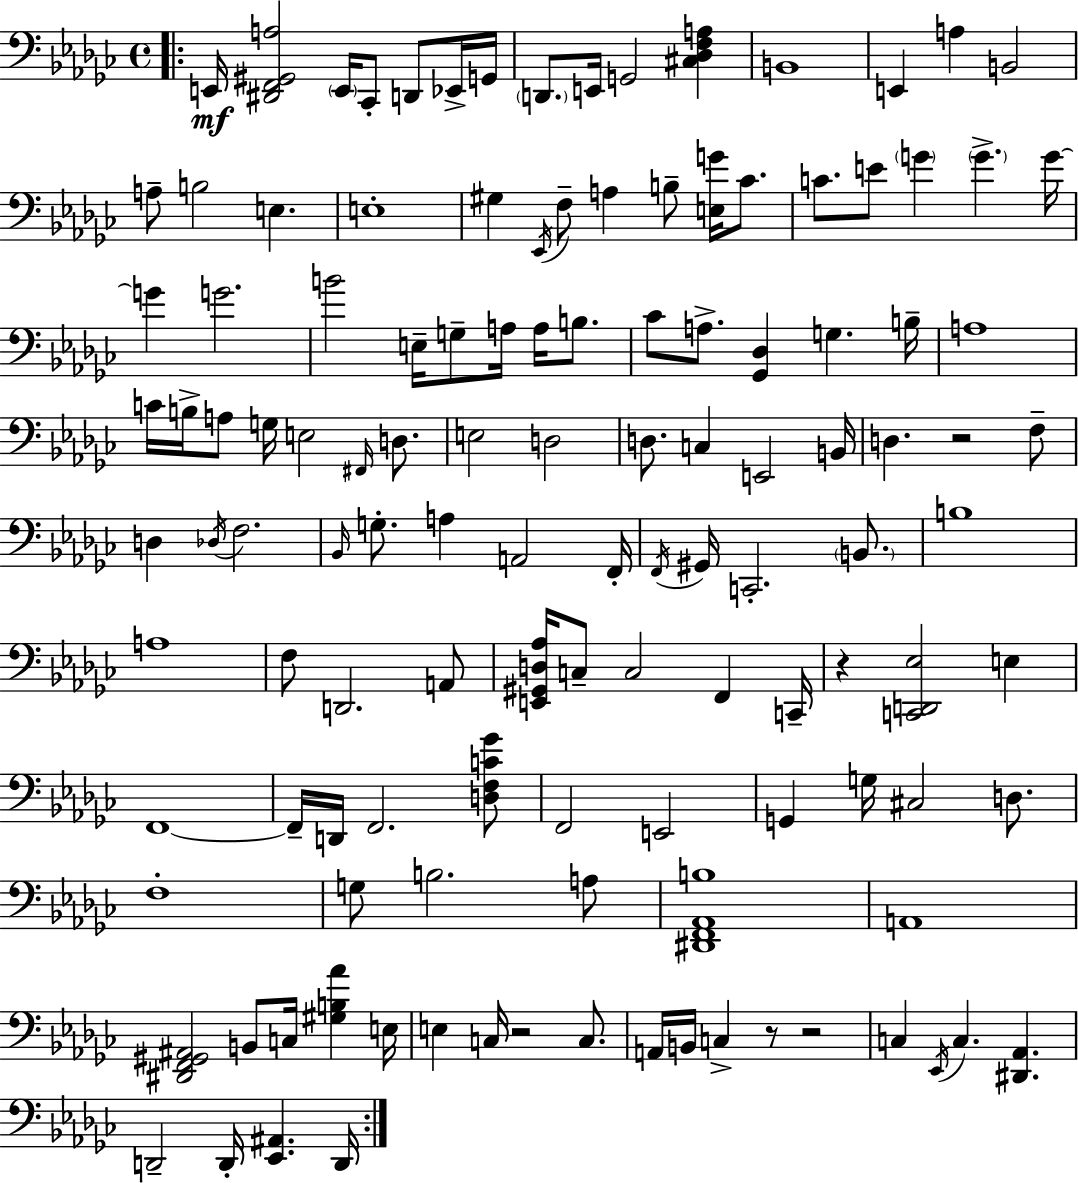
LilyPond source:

{
  \clef bass
  \time 4/4
  \defaultTimeSignature
  \key ees \minor
  \repeat volta 2 { \bar ".|:" e,16\mf <dis, f, gis, a>2 \parenthesize e,16 ces,8-. d,8 ees,16-> g,16 | \parenthesize d,8. e,16 g,2 <cis des f a>4 | b,1 | e,4 a4 b,2 | \break a8-- b2 e4. | e1-. | gis4 \acciaccatura { ees,16 } f8-- a4 b8-- <e g'>16 ces'8. | c'8. e'8 \parenthesize g'4 \parenthesize g'4.-> g'16~ | \break g'4 g'2. | b'2 e16-- g8-- a16 a16 b8. | ces'8 a8.-> <ges, des>4 g4. b16-- | a1 | \break c'16 b16-> a8 g16 e2 \grace { fis,16 } d8. | e2 d2 | d8. c4 e,2 b,16 | d4. r2 f8-- | \break d4 \acciaccatura { des16 } f2. | \grace { bes,16 } g8.-. a4 a,2 f,16-. | \acciaccatura { f,16 } gis,16 c,2.-. \parenthesize b,8. | b1 | \break a1 | f8 d,2. a,8 | <e, gis, d aes>16 c8-- c2 f,4 c,16-- | r4 <c, d, ees>2 e4 | \break f,1~ | f,16-- d,16 f,2. <d f c' ges'>8 | f,2 e,2 | g,4 g16 cis2 d8. | \break f1-. | g8 b2. a8 | <dis, f, aes, b>1 | a,1 | \break <dis, f, gis, ais,>2 b,8 c16 <gis b aes'>4 e16 | e4 c16 r2 c8. | a,16 b,16 c4-> r8 r2 | c4 \acciaccatura { ees,16 } c4. <dis, aes,>4. | \break d,2-- d,16-. <ees, ais,>4. d,16 | }
}